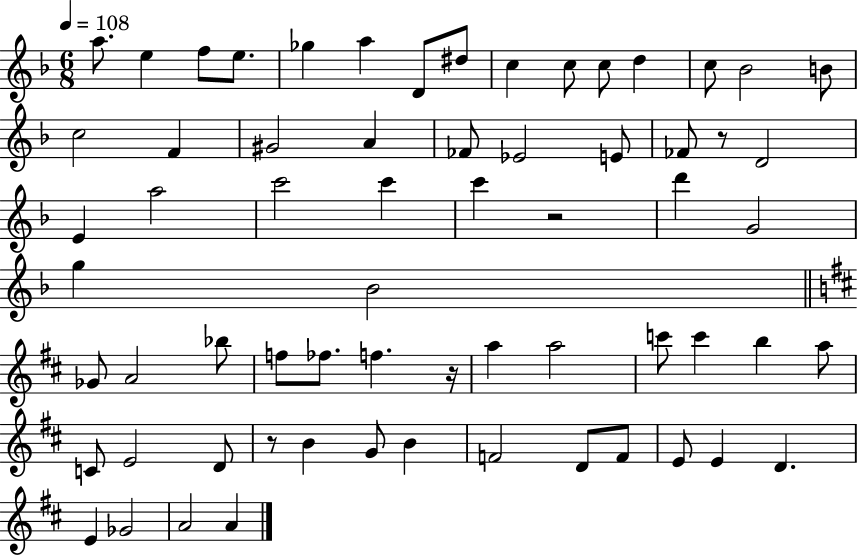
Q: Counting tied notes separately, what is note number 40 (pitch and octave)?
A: A5